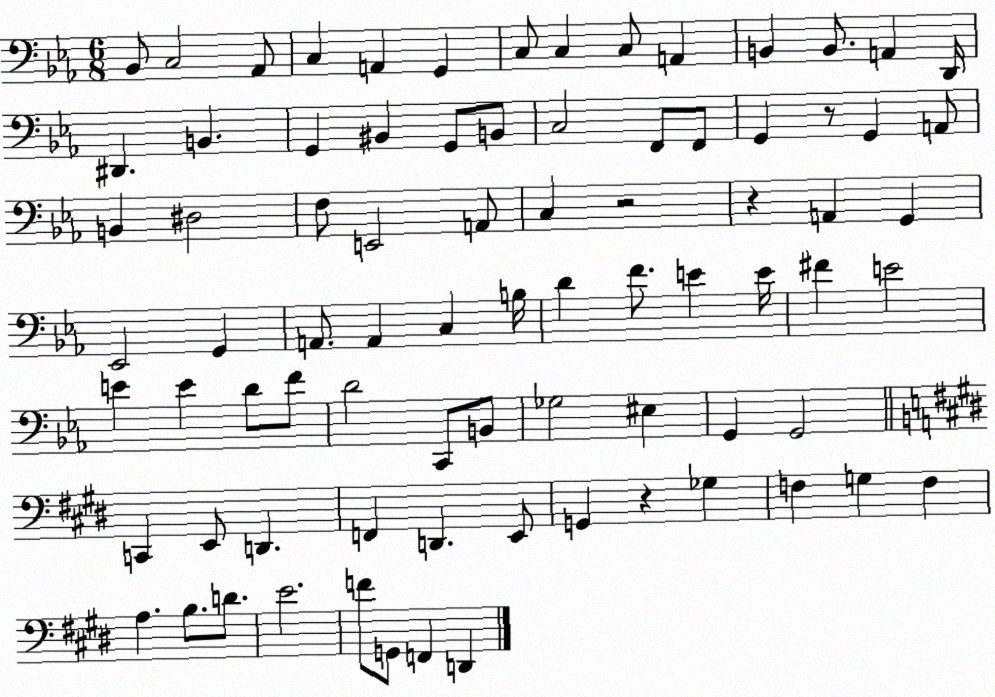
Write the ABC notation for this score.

X:1
T:
M:6/8
L:1/8
K:Eb clef=bass
B,, C,4 A,, | C,2 =A,,2 G,,2 | C, C,2 C, =A,,2 | =B,,2 =B,,3/2 =A,,2 D,,/2 |
^D,,3 =B,,3 | G,,2 ^B,,2 G,, =B,, | C,4 F,, F,, | G,,2 z G,,2 =A,, |
=B,,2 ^D,4 | F, =E,,4 =A,, | C,2 z4 | z2 =A,,2 G,,2 |
E,,4 G,,2 | =A,,3/2 =A,,2 C,2 =B,/2 | D2 F3/2 =E2 =E/2 | ^F2 =E4 |
=E2 =E2 D F | D4 C,, =B,, | _G,4 ^E,2 | G,,2 G,,4 ||
K:E clef=bass
=C,,2 E,, =D,,3 | =F,,2 =D,,3 E,, | =G,,2 z2 _G,2 | =F,2 =G,2 =F,2 |
A,3 B,3/2 =D3/2 | E6 | =F =G,, =F,,2 =D,,2 |]